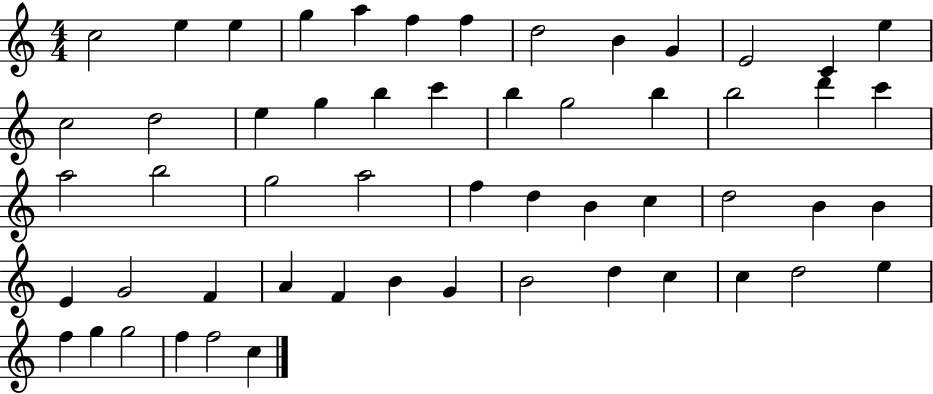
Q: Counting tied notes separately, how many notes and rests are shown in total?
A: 55